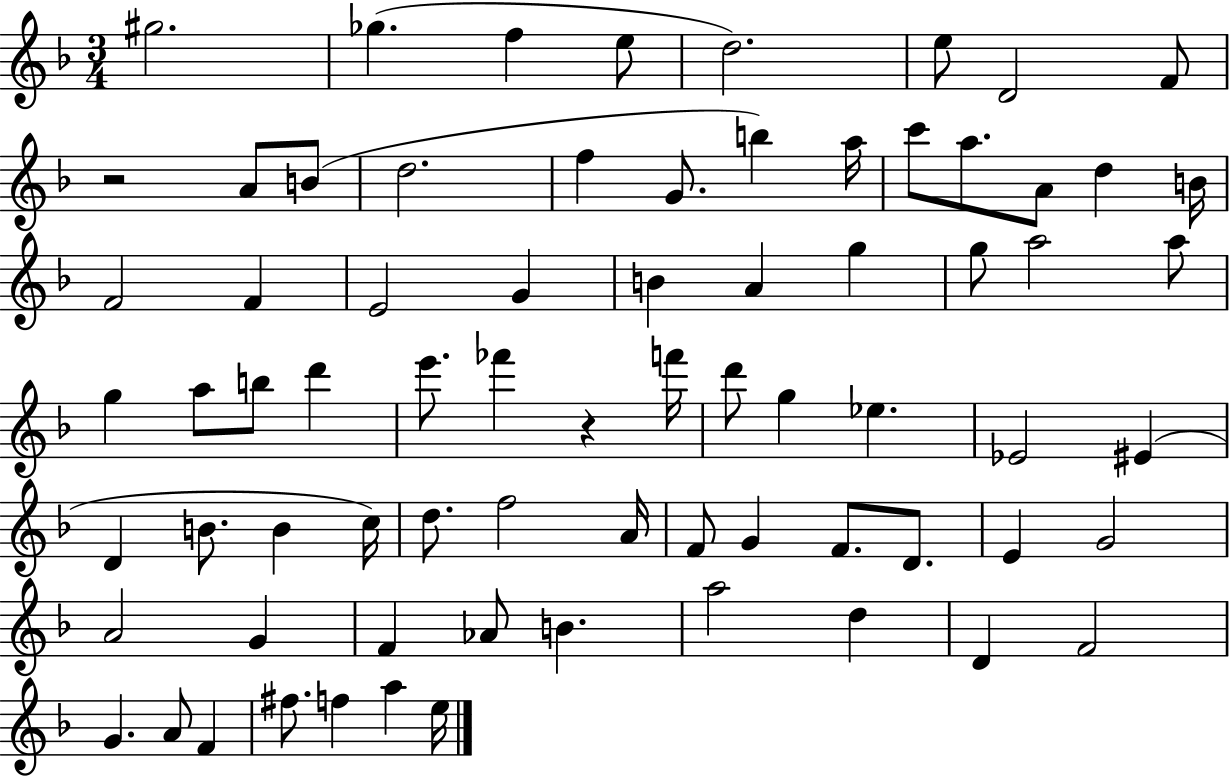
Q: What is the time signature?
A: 3/4